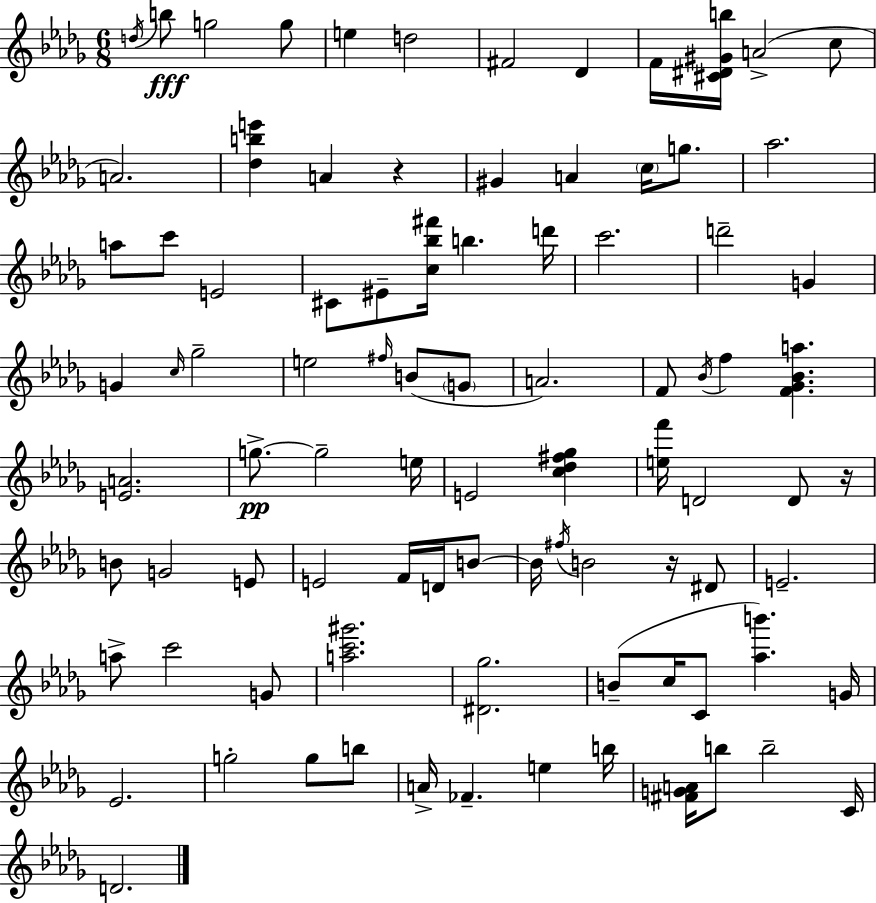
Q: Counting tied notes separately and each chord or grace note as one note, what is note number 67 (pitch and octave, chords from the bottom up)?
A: G4